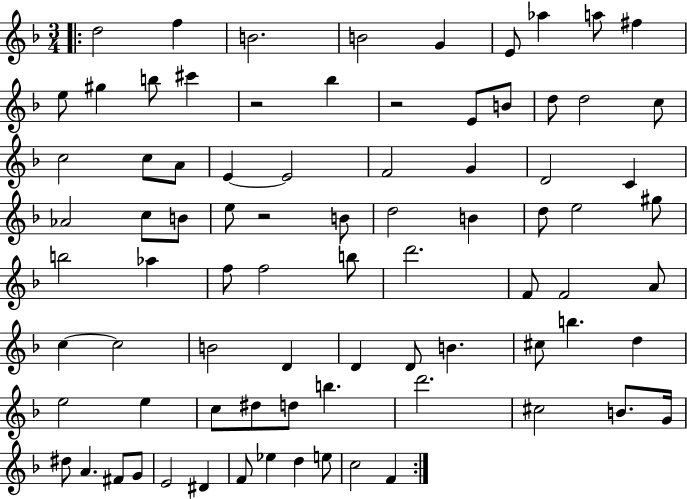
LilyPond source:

{
  \clef treble
  \numericTimeSignature
  \time 3/4
  \key f \major
  \repeat volta 2 { \bar ".|:" d''2 f''4 | b'2. | b'2 g'4 | e'8 aes''4 a''8 fis''4 | \break e''8 gis''4 b''8 cis'''4 | r2 bes''4 | r2 e'8 b'8 | d''8 d''2 c''8 | \break c''2 c''8 a'8 | e'4~ e'2 | f'2 g'4 | d'2 c'4 | \break aes'2 c''8 b'8 | e''8 r2 b'8 | d''2 b'4 | d''8 e''2 gis''8 | \break b''2 aes''4 | f''8 f''2 b''8 | d'''2. | f'8 f'2 a'8 | \break c''4~ c''2 | b'2 d'4 | d'4 d'8 b'4. | cis''8 b''4. d''4 | \break e''2 e''4 | c''8 dis''8 d''8 b''4. | d'''2. | cis''2 b'8. g'16 | \break dis''8 a'4. fis'8 g'8 | e'2 dis'4 | f'8 ees''4 d''4 e''8 | c''2 f'4 | \break }
}